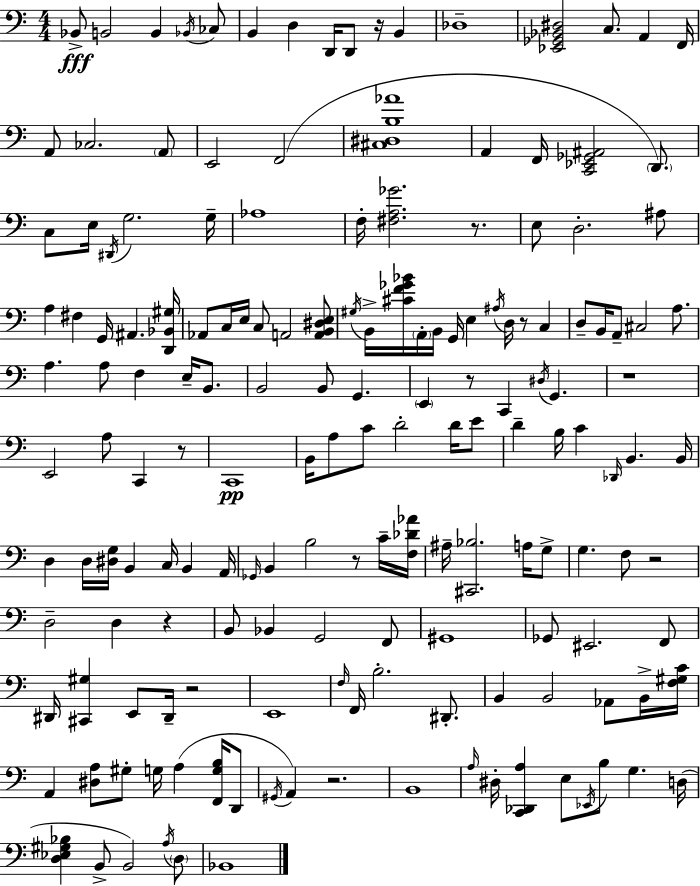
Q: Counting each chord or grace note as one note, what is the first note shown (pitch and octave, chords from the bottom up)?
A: Bb2